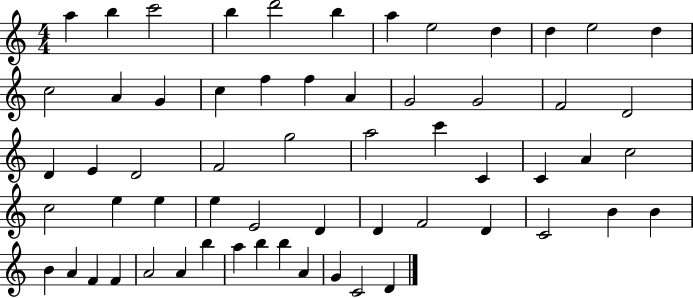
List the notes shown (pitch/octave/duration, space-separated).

A5/q B5/q C6/h B5/q D6/h B5/q A5/q E5/h D5/q D5/q E5/h D5/q C5/h A4/q G4/q C5/q F5/q F5/q A4/q G4/h G4/h F4/h D4/h D4/q E4/q D4/h F4/h G5/h A5/h C6/q C4/q C4/q A4/q C5/h C5/h E5/q E5/q E5/q E4/h D4/q D4/q F4/h D4/q C4/h B4/q B4/q B4/q A4/q F4/q F4/q A4/h A4/q B5/q A5/q B5/q B5/q A4/q G4/q C4/h D4/q